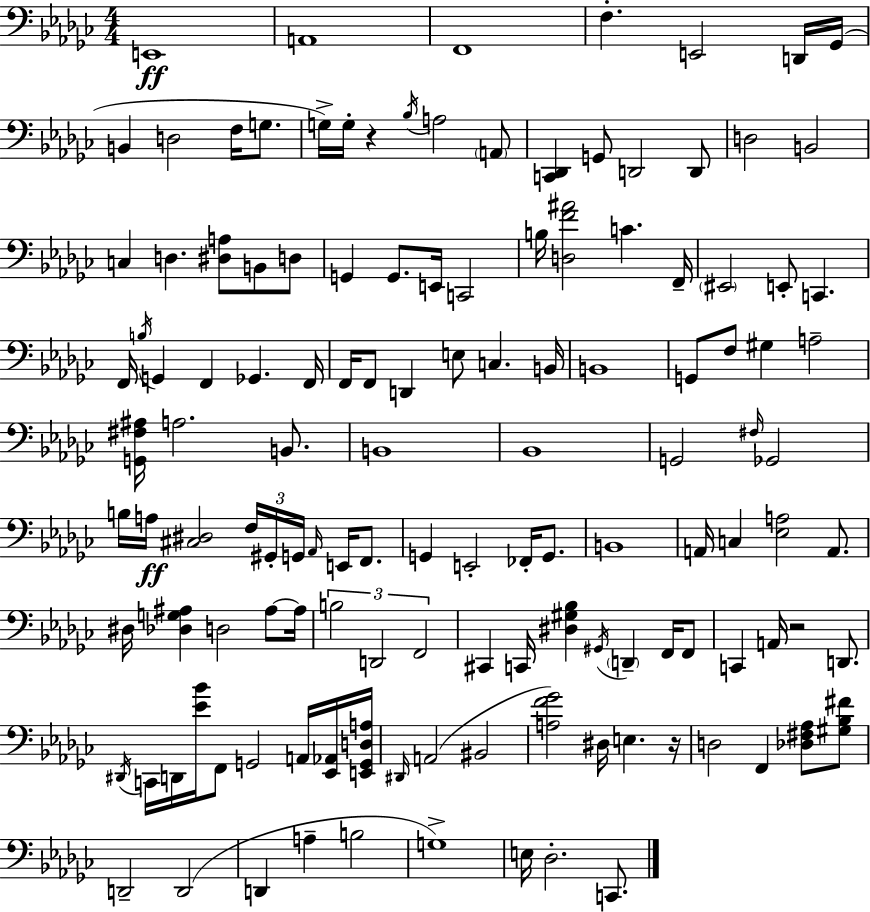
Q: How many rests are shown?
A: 3